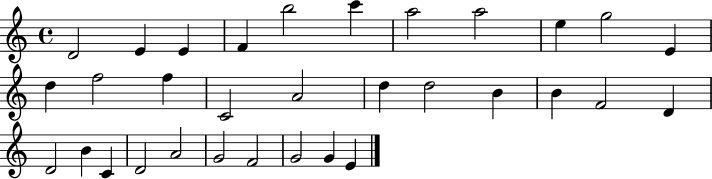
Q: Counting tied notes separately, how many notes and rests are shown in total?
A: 32